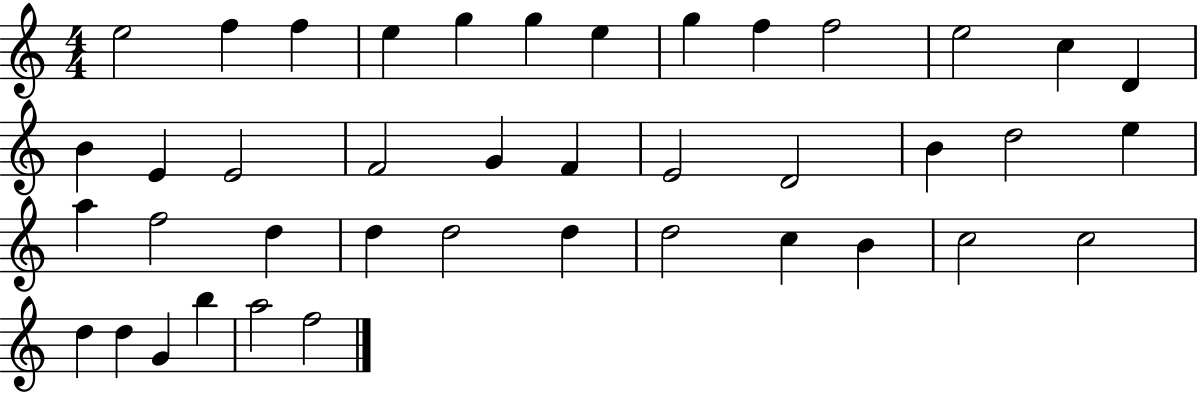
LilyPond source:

{
  \clef treble
  \numericTimeSignature
  \time 4/4
  \key c \major
  e''2 f''4 f''4 | e''4 g''4 g''4 e''4 | g''4 f''4 f''2 | e''2 c''4 d'4 | \break b'4 e'4 e'2 | f'2 g'4 f'4 | e'2 d'2 | b'4 d''2 e''4 | \break a''4 f''2 d''4 | d''4 d''2 d''4 | d''2 c''4 b'4 | c''2 c''2 | \break d''4 d''4 g'4 b''4 | a''2 f''2 | \bar "|."
}